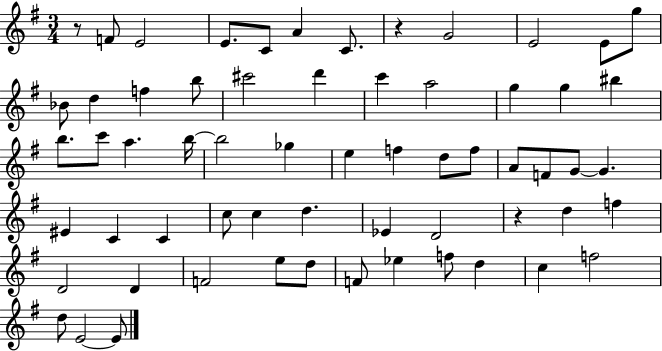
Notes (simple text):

R/e F4/e E4/h E4/e. C4/e A4/q C4/e. R/q G4/h E4/h E4/e G5/e Bb4/e D5/q F5/q B5/e C#6/h D6/q C6/q A5/h G5/q G5/q B#5/q B5/e. C6/e A5/q. B5/s B5/h Gb5/q E5/q F5/q D5/e F5/e A4/e F4/e G4/e G4/q. E#4/q C4/q C4/q C5/e C5/q D5/q. Eb4/q D4/h R/q D5/q F5/q D4/h D4/q F4/h E5/e D5/e F4/e Eb5/q F5/e D5/q C5/q F5/h D5/e E4/h E4/e